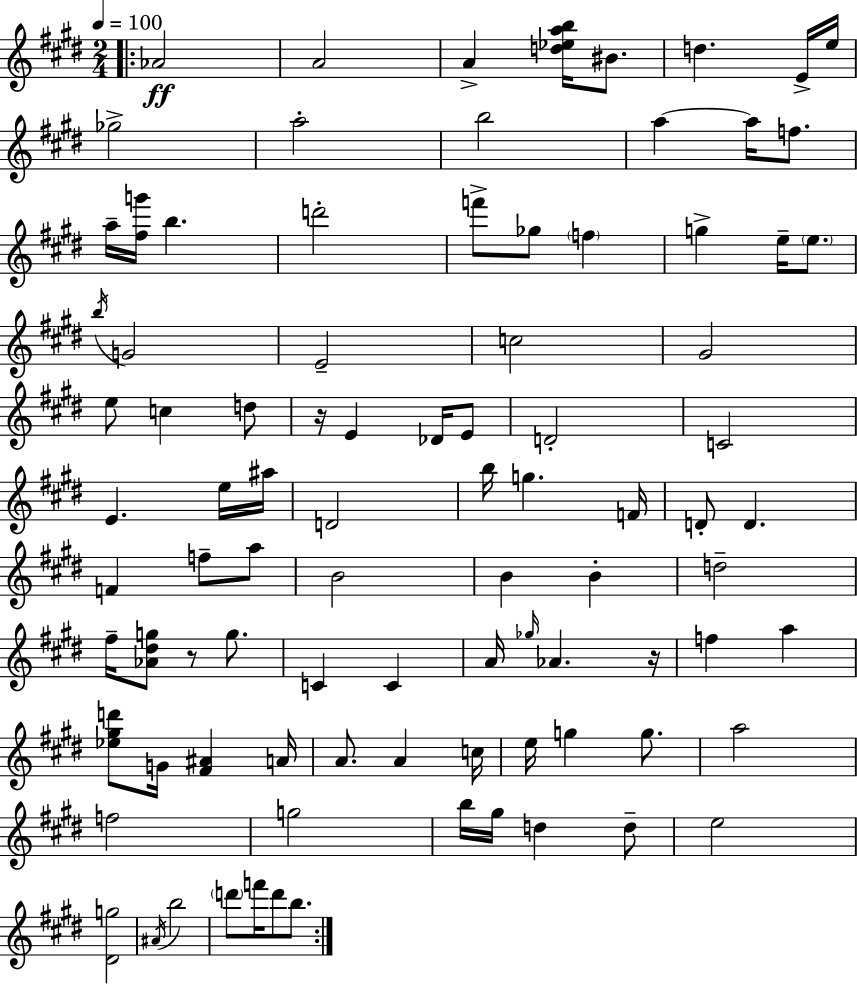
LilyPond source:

{
  \clef treble
  \numericTimeSignature
  \time 2/4
  \key e \major
  \tempo 4 = 100
  \repeat volta 2 { \bar ".|:" aes'2\ff | a'2 | a'4-> <d'' ees'' a'' b''>16 bis'8. | d''4. e'16-> e''16 | \break ges''2-> | a''2-. | b''2 | a''4~ a''16 f''8. | \break a''16-- <fis'' g'''>16 b''4. | d'''2-. | f'''8-> ges''8 \parenthesize f''4 | g''4-> e''16-- \parenthesize e''8. | \break \acciaccatura { b''16 } g'2 | e'2-- | c''2 | gis'2 | \break e''8 c''4 d''8 | r16 e'4 des'16 e'8 | d'2-. | c'2 | \break e'4. e''16 ais''16 | d'2 | b''16 g''4. f'16 | d'8-. d'4. | \break f'4 f''8-- a''8 | b'2 | b'4 b'4-. | d''2-- | \break fis''16-- <aes' dis'' g''>8 r8 g''8. | c'4 c'4 | a'16 \grace { ges''16 } aes'4. r16 | f''4 a''4 | \break <ees'' gis'' d'''>8 g'16 <fis' ais'>4 a'16 | a'8. a'4 c''16 | e''16 g''4 g''8. | a''2 | \break f''2 | g''2 | b''16 gis''16 d''4 d''8-- | e''2 | \break <dis' g''>2 | \acciaccatura { ais'16 } b''2 | \parenthesize d'''8 f'''16 d'''8 b''8. | }
}